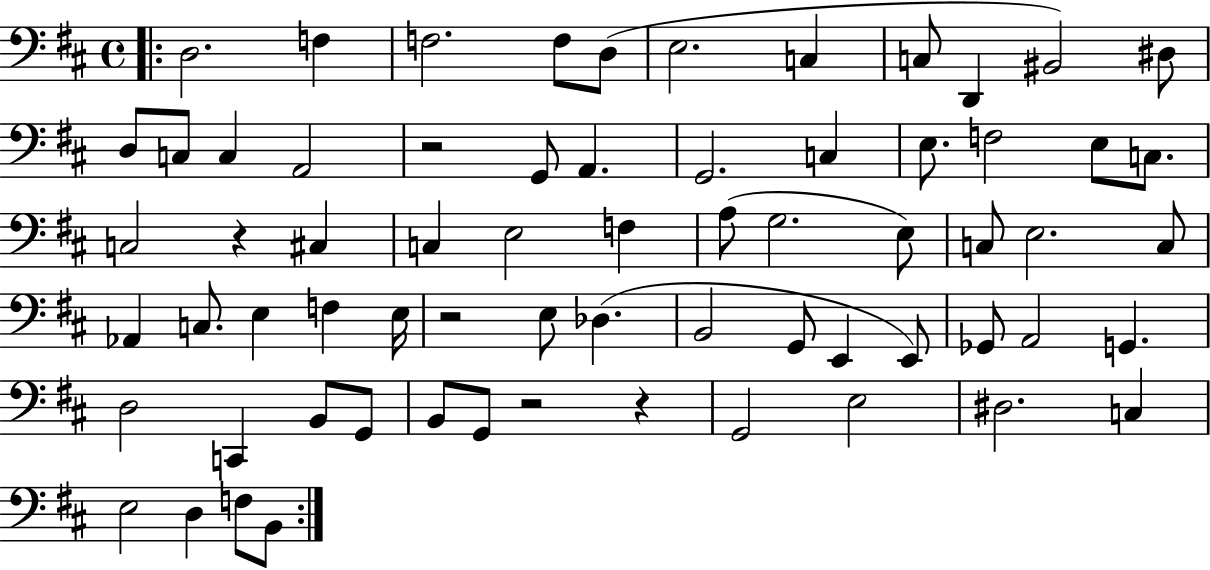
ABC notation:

X:1
T:
M:C
L:1/8
K:D clef=bass
|: D,6 =F,2 | =F,6 =F, (D, | E,6 =C,2 | =C, D,,2 ^B,,4) ^D, |
D, =C, =C,2 A,,4 | z4 G,, A,,3 | G,,6 =C,2 | E,3/2 =F,4 E, =C,3/2 |
=C,4 z2 ^C,2 | =C,2 E,4 =F,2 | (A, G,6 E,) | =C, E,6 =C, |
_A,,2 =C,3/2 E,2 =F,2 E,/2 | z4 E, (_D,3 | B,,4 G,, E,,2 E,,) | _G,, A,,4 =G,,3 |
D,4 =C,,2 B,, G,, | B,, G,, z4 z2 | G,,4 E,4 | ^D,6 =C,2 |
E,4 D,2 =F, B,, :|